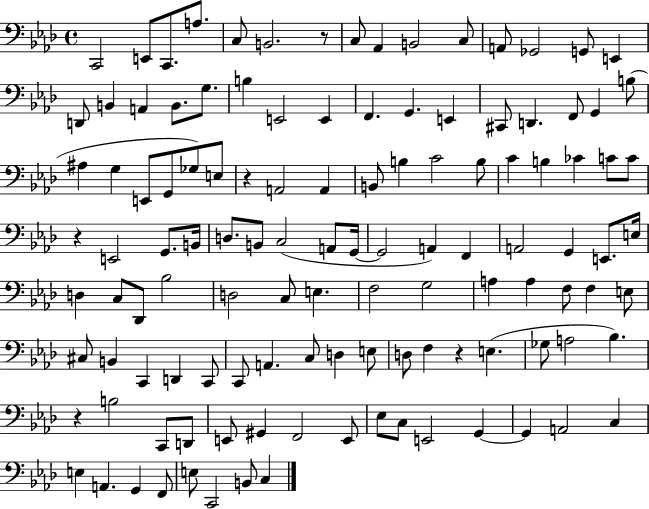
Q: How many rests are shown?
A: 5